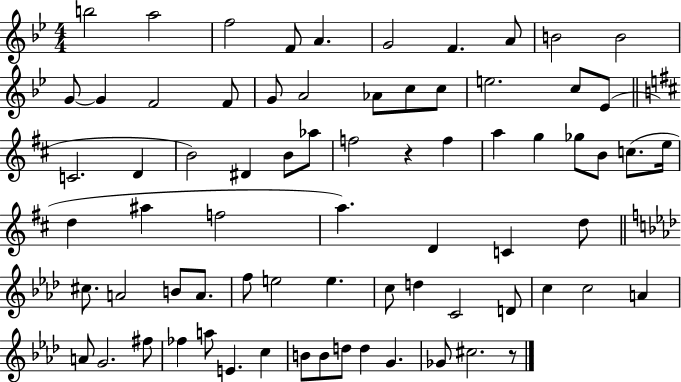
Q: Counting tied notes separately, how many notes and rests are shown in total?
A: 73